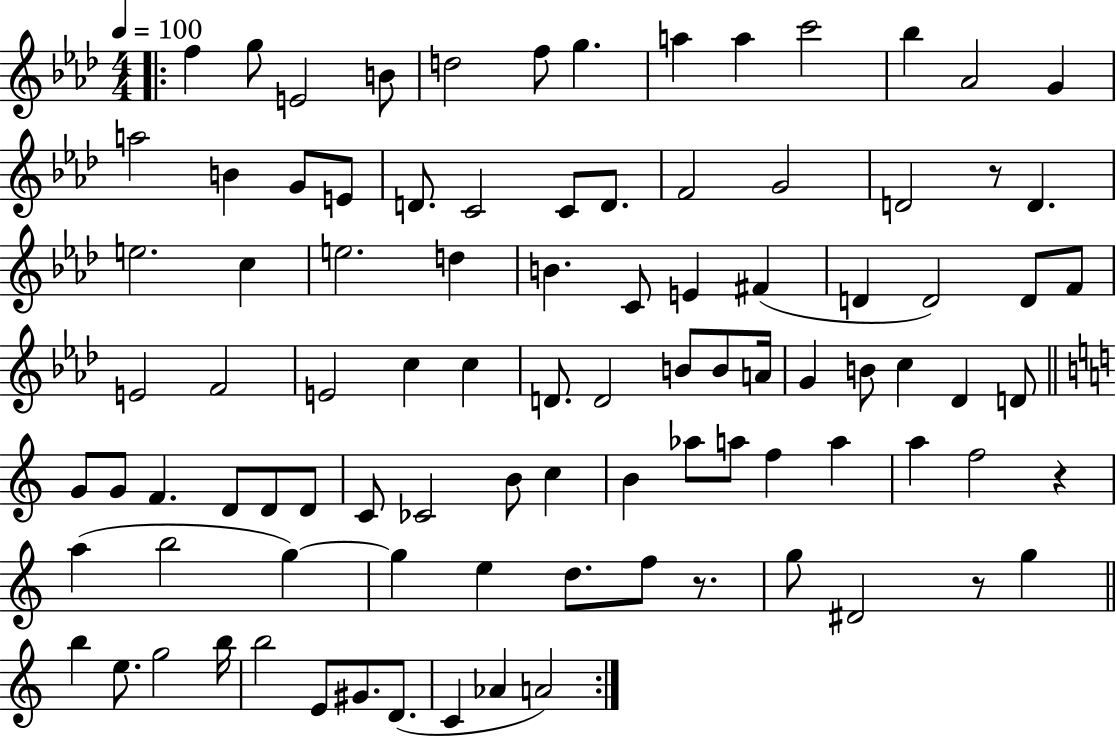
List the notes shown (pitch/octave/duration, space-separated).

F5/q G5/e E4/h B4/e D5/h F5/e G5/q. A5/q A5/q C6/h Bb5/q Ab4/h G4/q A5/h B4/q G4/e E4/e D4/e. C4/h C4/e D4/e. F4/h G4/h D4/h R/e D4/q. E5/h. C5/q E5/h. D5/q B4/q. C4/e E4/q F#4/q D4/q D4/h D4/e F4/e E4/h F4/h E4/h C5/q C5/q D4/e. D4/h B4/e B4/e A4/s G4/q B4/e C5/q Db4/q D4/e G4/e G4/e F4/q. D4/e D4/e D4/e C4/e Cb4/h B4/e C5/q B4/q Ab5/e A5/e F5/q A5/q A5/q F5/h R/q A5/q B5/h G5/q G5/q E5/q D5/e. F5/e R/e. G5/e D#4/h R/e G5/q B5/q E5/e. G5/h B5/s B5/h E4/e G#4/e. D4/e. C4/q Ab4/q A4/h